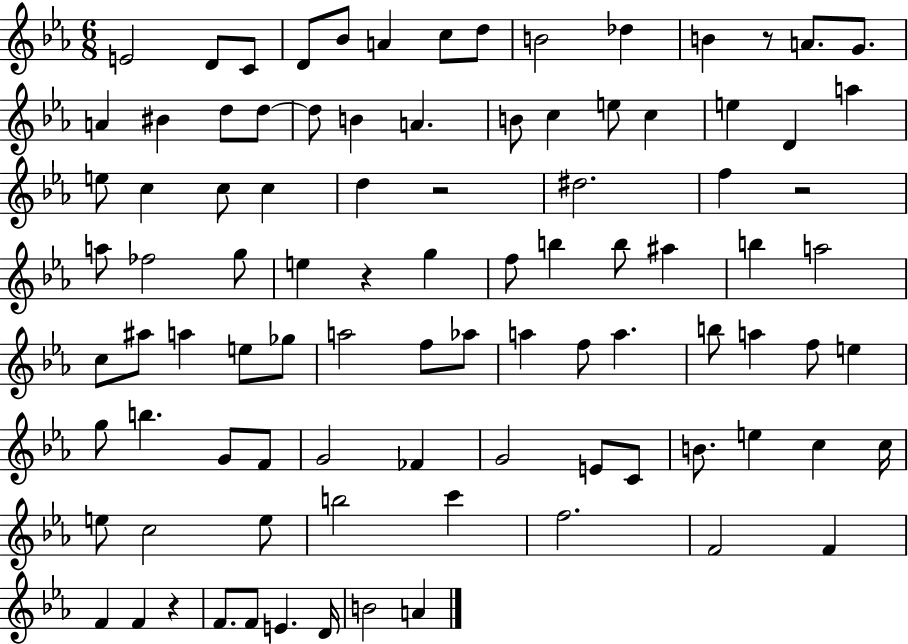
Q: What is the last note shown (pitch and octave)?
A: A4